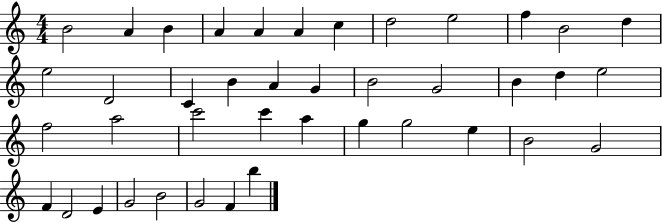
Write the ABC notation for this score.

X:1
T:
M:4/4
L:1/8
K:C
B4 A2 B2 | A2 A2 A2 c2 | d4 e4 | f2 B4 d2 |
e4 D4 | C2 B2 A2 G2 | B4 G4 | B2 d2 e4 |
f4 a4 | c'4 c'2 a2 | g2 g4 e2 | B4 G4 |
F2 D4 E2 | G4 B4 | G4 F2 b2 |]